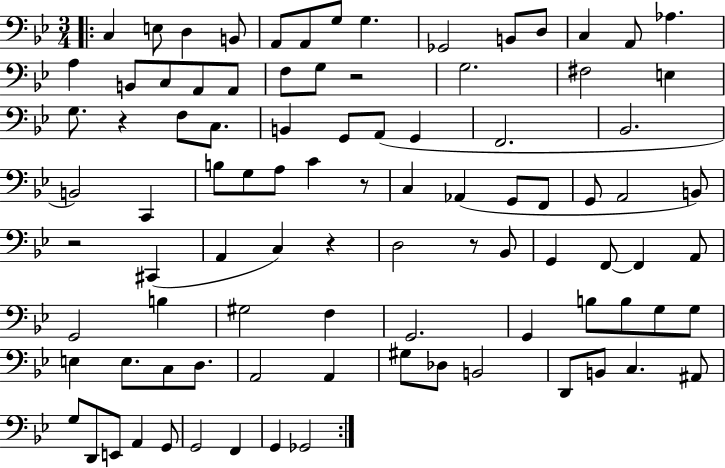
X:1
T:
M:3/4
L:1/8
K:Bb clef=bass
|: C,2 =E, D,2 =B,, | A,, A,, G, G,3 | _G,,4 =B,, D, | C,2 A,, _A,3 |
A,2 =B,, C, A,, A,, | F, G, z4 | G,6 | ^F,4 =E,2 |
G,3/2 z2 F, C,3/2 | =B,,2 G,, (A,, G,,2 | F,,6 | B,,6 |
=B,,4) C,,2 | =B, G, A, C2 z | C,2 (_A,,2 G,, F,, | G,, A,,4 =B,,) |
z4 (^C,,2 | A,,2 C,2) z2 | D,4 z B,, | G,,2 F,,- F,,2 A,, |
G,,4 =B,2 | ^G,4 F,2 | G,,6 | G,,2 =B, =B, G, G, |
=E,2 =E,3/2 C, D,3/2 | A,,4 A,,2 | ^G, _D, =B,,4 | D,, =B,, C,3 ^A,, |
G, D,, =E,, A,,2 G,, | G,,4 F,,2 | G,,2 _G,,4 :|